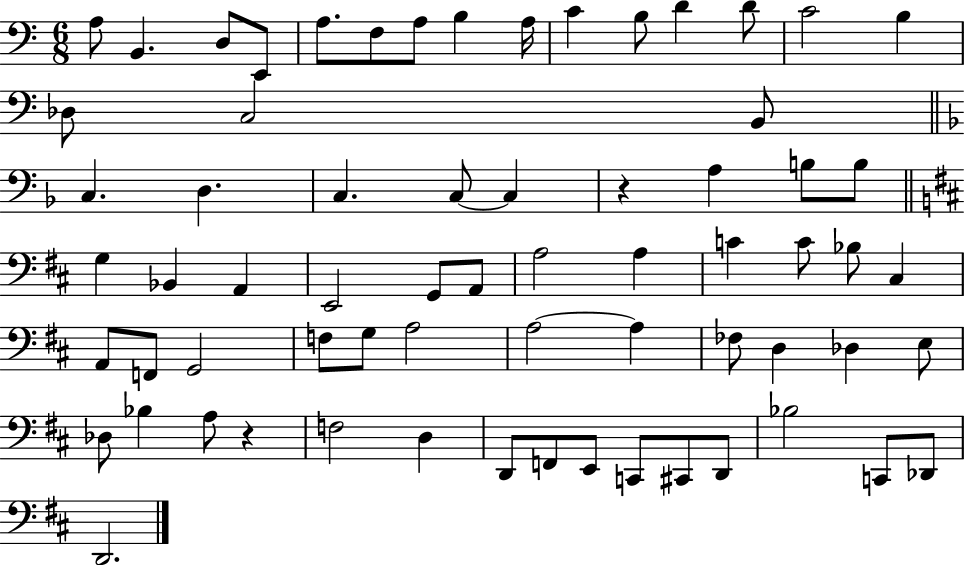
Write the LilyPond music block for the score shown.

{
  \clef bass
  \numericTimeSignature
  \time 6/8
  \key c \major
  a8 b,4. d8 e,8 | a8. f8 a8 b4 a16 | c'4 b8 d'4 d'8 | c'2 b4 | \break des8 c2 b,8 | \bar "||" \break \key f \major c4. d4. | c4. c8~ c4 | r4 a4 b8 b8 | \bar "||" \break \key d \major g4 bes,4 a,4 | e,2 g,8 a,8 | a2 a4 | c'4 c'8 bes8 cis4 | \break a,8 f,8 g,2 | f8 g8 a2 | a2~ a4 | fes8 d4 des4 e8 | \break des8 bes4 a8 r4 | f2 d4 | d,8 f,8 e,8 c,8 cis,8 d,8 | bes2 c,8 des,8 | \break d,2. | \bar "|."
}